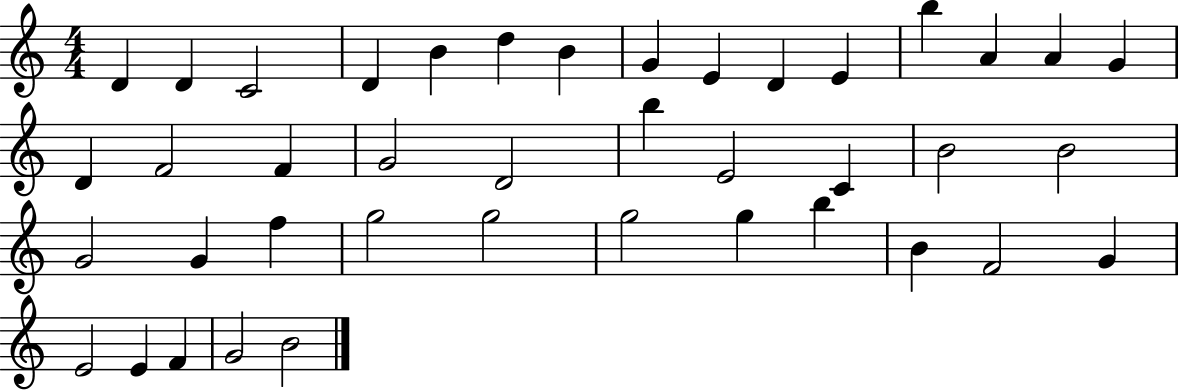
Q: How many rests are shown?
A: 0